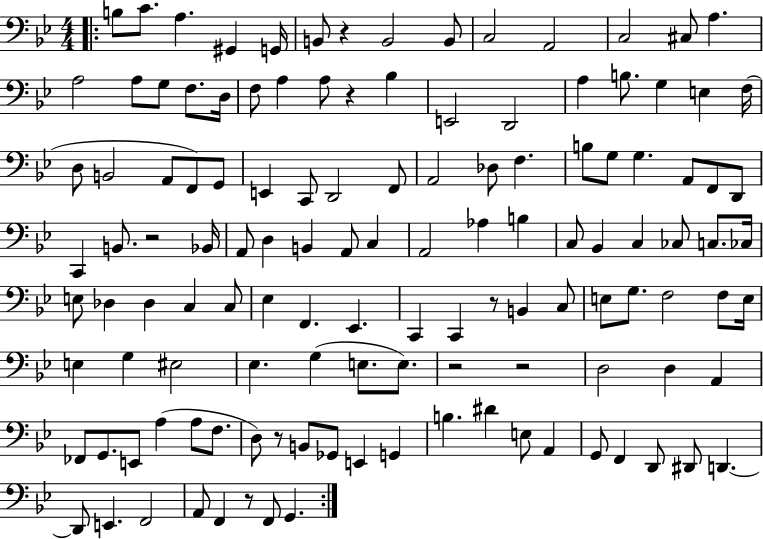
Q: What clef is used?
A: bass